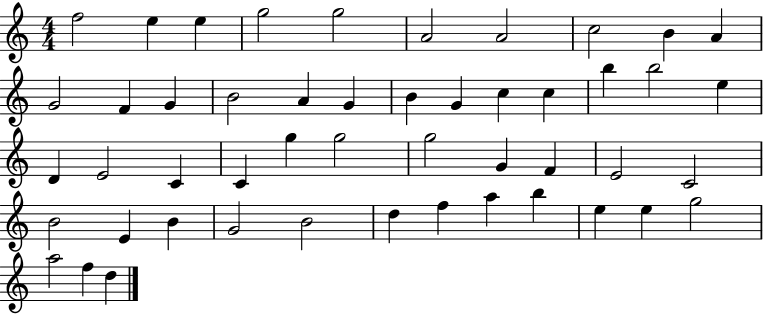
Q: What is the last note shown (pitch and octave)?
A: D5